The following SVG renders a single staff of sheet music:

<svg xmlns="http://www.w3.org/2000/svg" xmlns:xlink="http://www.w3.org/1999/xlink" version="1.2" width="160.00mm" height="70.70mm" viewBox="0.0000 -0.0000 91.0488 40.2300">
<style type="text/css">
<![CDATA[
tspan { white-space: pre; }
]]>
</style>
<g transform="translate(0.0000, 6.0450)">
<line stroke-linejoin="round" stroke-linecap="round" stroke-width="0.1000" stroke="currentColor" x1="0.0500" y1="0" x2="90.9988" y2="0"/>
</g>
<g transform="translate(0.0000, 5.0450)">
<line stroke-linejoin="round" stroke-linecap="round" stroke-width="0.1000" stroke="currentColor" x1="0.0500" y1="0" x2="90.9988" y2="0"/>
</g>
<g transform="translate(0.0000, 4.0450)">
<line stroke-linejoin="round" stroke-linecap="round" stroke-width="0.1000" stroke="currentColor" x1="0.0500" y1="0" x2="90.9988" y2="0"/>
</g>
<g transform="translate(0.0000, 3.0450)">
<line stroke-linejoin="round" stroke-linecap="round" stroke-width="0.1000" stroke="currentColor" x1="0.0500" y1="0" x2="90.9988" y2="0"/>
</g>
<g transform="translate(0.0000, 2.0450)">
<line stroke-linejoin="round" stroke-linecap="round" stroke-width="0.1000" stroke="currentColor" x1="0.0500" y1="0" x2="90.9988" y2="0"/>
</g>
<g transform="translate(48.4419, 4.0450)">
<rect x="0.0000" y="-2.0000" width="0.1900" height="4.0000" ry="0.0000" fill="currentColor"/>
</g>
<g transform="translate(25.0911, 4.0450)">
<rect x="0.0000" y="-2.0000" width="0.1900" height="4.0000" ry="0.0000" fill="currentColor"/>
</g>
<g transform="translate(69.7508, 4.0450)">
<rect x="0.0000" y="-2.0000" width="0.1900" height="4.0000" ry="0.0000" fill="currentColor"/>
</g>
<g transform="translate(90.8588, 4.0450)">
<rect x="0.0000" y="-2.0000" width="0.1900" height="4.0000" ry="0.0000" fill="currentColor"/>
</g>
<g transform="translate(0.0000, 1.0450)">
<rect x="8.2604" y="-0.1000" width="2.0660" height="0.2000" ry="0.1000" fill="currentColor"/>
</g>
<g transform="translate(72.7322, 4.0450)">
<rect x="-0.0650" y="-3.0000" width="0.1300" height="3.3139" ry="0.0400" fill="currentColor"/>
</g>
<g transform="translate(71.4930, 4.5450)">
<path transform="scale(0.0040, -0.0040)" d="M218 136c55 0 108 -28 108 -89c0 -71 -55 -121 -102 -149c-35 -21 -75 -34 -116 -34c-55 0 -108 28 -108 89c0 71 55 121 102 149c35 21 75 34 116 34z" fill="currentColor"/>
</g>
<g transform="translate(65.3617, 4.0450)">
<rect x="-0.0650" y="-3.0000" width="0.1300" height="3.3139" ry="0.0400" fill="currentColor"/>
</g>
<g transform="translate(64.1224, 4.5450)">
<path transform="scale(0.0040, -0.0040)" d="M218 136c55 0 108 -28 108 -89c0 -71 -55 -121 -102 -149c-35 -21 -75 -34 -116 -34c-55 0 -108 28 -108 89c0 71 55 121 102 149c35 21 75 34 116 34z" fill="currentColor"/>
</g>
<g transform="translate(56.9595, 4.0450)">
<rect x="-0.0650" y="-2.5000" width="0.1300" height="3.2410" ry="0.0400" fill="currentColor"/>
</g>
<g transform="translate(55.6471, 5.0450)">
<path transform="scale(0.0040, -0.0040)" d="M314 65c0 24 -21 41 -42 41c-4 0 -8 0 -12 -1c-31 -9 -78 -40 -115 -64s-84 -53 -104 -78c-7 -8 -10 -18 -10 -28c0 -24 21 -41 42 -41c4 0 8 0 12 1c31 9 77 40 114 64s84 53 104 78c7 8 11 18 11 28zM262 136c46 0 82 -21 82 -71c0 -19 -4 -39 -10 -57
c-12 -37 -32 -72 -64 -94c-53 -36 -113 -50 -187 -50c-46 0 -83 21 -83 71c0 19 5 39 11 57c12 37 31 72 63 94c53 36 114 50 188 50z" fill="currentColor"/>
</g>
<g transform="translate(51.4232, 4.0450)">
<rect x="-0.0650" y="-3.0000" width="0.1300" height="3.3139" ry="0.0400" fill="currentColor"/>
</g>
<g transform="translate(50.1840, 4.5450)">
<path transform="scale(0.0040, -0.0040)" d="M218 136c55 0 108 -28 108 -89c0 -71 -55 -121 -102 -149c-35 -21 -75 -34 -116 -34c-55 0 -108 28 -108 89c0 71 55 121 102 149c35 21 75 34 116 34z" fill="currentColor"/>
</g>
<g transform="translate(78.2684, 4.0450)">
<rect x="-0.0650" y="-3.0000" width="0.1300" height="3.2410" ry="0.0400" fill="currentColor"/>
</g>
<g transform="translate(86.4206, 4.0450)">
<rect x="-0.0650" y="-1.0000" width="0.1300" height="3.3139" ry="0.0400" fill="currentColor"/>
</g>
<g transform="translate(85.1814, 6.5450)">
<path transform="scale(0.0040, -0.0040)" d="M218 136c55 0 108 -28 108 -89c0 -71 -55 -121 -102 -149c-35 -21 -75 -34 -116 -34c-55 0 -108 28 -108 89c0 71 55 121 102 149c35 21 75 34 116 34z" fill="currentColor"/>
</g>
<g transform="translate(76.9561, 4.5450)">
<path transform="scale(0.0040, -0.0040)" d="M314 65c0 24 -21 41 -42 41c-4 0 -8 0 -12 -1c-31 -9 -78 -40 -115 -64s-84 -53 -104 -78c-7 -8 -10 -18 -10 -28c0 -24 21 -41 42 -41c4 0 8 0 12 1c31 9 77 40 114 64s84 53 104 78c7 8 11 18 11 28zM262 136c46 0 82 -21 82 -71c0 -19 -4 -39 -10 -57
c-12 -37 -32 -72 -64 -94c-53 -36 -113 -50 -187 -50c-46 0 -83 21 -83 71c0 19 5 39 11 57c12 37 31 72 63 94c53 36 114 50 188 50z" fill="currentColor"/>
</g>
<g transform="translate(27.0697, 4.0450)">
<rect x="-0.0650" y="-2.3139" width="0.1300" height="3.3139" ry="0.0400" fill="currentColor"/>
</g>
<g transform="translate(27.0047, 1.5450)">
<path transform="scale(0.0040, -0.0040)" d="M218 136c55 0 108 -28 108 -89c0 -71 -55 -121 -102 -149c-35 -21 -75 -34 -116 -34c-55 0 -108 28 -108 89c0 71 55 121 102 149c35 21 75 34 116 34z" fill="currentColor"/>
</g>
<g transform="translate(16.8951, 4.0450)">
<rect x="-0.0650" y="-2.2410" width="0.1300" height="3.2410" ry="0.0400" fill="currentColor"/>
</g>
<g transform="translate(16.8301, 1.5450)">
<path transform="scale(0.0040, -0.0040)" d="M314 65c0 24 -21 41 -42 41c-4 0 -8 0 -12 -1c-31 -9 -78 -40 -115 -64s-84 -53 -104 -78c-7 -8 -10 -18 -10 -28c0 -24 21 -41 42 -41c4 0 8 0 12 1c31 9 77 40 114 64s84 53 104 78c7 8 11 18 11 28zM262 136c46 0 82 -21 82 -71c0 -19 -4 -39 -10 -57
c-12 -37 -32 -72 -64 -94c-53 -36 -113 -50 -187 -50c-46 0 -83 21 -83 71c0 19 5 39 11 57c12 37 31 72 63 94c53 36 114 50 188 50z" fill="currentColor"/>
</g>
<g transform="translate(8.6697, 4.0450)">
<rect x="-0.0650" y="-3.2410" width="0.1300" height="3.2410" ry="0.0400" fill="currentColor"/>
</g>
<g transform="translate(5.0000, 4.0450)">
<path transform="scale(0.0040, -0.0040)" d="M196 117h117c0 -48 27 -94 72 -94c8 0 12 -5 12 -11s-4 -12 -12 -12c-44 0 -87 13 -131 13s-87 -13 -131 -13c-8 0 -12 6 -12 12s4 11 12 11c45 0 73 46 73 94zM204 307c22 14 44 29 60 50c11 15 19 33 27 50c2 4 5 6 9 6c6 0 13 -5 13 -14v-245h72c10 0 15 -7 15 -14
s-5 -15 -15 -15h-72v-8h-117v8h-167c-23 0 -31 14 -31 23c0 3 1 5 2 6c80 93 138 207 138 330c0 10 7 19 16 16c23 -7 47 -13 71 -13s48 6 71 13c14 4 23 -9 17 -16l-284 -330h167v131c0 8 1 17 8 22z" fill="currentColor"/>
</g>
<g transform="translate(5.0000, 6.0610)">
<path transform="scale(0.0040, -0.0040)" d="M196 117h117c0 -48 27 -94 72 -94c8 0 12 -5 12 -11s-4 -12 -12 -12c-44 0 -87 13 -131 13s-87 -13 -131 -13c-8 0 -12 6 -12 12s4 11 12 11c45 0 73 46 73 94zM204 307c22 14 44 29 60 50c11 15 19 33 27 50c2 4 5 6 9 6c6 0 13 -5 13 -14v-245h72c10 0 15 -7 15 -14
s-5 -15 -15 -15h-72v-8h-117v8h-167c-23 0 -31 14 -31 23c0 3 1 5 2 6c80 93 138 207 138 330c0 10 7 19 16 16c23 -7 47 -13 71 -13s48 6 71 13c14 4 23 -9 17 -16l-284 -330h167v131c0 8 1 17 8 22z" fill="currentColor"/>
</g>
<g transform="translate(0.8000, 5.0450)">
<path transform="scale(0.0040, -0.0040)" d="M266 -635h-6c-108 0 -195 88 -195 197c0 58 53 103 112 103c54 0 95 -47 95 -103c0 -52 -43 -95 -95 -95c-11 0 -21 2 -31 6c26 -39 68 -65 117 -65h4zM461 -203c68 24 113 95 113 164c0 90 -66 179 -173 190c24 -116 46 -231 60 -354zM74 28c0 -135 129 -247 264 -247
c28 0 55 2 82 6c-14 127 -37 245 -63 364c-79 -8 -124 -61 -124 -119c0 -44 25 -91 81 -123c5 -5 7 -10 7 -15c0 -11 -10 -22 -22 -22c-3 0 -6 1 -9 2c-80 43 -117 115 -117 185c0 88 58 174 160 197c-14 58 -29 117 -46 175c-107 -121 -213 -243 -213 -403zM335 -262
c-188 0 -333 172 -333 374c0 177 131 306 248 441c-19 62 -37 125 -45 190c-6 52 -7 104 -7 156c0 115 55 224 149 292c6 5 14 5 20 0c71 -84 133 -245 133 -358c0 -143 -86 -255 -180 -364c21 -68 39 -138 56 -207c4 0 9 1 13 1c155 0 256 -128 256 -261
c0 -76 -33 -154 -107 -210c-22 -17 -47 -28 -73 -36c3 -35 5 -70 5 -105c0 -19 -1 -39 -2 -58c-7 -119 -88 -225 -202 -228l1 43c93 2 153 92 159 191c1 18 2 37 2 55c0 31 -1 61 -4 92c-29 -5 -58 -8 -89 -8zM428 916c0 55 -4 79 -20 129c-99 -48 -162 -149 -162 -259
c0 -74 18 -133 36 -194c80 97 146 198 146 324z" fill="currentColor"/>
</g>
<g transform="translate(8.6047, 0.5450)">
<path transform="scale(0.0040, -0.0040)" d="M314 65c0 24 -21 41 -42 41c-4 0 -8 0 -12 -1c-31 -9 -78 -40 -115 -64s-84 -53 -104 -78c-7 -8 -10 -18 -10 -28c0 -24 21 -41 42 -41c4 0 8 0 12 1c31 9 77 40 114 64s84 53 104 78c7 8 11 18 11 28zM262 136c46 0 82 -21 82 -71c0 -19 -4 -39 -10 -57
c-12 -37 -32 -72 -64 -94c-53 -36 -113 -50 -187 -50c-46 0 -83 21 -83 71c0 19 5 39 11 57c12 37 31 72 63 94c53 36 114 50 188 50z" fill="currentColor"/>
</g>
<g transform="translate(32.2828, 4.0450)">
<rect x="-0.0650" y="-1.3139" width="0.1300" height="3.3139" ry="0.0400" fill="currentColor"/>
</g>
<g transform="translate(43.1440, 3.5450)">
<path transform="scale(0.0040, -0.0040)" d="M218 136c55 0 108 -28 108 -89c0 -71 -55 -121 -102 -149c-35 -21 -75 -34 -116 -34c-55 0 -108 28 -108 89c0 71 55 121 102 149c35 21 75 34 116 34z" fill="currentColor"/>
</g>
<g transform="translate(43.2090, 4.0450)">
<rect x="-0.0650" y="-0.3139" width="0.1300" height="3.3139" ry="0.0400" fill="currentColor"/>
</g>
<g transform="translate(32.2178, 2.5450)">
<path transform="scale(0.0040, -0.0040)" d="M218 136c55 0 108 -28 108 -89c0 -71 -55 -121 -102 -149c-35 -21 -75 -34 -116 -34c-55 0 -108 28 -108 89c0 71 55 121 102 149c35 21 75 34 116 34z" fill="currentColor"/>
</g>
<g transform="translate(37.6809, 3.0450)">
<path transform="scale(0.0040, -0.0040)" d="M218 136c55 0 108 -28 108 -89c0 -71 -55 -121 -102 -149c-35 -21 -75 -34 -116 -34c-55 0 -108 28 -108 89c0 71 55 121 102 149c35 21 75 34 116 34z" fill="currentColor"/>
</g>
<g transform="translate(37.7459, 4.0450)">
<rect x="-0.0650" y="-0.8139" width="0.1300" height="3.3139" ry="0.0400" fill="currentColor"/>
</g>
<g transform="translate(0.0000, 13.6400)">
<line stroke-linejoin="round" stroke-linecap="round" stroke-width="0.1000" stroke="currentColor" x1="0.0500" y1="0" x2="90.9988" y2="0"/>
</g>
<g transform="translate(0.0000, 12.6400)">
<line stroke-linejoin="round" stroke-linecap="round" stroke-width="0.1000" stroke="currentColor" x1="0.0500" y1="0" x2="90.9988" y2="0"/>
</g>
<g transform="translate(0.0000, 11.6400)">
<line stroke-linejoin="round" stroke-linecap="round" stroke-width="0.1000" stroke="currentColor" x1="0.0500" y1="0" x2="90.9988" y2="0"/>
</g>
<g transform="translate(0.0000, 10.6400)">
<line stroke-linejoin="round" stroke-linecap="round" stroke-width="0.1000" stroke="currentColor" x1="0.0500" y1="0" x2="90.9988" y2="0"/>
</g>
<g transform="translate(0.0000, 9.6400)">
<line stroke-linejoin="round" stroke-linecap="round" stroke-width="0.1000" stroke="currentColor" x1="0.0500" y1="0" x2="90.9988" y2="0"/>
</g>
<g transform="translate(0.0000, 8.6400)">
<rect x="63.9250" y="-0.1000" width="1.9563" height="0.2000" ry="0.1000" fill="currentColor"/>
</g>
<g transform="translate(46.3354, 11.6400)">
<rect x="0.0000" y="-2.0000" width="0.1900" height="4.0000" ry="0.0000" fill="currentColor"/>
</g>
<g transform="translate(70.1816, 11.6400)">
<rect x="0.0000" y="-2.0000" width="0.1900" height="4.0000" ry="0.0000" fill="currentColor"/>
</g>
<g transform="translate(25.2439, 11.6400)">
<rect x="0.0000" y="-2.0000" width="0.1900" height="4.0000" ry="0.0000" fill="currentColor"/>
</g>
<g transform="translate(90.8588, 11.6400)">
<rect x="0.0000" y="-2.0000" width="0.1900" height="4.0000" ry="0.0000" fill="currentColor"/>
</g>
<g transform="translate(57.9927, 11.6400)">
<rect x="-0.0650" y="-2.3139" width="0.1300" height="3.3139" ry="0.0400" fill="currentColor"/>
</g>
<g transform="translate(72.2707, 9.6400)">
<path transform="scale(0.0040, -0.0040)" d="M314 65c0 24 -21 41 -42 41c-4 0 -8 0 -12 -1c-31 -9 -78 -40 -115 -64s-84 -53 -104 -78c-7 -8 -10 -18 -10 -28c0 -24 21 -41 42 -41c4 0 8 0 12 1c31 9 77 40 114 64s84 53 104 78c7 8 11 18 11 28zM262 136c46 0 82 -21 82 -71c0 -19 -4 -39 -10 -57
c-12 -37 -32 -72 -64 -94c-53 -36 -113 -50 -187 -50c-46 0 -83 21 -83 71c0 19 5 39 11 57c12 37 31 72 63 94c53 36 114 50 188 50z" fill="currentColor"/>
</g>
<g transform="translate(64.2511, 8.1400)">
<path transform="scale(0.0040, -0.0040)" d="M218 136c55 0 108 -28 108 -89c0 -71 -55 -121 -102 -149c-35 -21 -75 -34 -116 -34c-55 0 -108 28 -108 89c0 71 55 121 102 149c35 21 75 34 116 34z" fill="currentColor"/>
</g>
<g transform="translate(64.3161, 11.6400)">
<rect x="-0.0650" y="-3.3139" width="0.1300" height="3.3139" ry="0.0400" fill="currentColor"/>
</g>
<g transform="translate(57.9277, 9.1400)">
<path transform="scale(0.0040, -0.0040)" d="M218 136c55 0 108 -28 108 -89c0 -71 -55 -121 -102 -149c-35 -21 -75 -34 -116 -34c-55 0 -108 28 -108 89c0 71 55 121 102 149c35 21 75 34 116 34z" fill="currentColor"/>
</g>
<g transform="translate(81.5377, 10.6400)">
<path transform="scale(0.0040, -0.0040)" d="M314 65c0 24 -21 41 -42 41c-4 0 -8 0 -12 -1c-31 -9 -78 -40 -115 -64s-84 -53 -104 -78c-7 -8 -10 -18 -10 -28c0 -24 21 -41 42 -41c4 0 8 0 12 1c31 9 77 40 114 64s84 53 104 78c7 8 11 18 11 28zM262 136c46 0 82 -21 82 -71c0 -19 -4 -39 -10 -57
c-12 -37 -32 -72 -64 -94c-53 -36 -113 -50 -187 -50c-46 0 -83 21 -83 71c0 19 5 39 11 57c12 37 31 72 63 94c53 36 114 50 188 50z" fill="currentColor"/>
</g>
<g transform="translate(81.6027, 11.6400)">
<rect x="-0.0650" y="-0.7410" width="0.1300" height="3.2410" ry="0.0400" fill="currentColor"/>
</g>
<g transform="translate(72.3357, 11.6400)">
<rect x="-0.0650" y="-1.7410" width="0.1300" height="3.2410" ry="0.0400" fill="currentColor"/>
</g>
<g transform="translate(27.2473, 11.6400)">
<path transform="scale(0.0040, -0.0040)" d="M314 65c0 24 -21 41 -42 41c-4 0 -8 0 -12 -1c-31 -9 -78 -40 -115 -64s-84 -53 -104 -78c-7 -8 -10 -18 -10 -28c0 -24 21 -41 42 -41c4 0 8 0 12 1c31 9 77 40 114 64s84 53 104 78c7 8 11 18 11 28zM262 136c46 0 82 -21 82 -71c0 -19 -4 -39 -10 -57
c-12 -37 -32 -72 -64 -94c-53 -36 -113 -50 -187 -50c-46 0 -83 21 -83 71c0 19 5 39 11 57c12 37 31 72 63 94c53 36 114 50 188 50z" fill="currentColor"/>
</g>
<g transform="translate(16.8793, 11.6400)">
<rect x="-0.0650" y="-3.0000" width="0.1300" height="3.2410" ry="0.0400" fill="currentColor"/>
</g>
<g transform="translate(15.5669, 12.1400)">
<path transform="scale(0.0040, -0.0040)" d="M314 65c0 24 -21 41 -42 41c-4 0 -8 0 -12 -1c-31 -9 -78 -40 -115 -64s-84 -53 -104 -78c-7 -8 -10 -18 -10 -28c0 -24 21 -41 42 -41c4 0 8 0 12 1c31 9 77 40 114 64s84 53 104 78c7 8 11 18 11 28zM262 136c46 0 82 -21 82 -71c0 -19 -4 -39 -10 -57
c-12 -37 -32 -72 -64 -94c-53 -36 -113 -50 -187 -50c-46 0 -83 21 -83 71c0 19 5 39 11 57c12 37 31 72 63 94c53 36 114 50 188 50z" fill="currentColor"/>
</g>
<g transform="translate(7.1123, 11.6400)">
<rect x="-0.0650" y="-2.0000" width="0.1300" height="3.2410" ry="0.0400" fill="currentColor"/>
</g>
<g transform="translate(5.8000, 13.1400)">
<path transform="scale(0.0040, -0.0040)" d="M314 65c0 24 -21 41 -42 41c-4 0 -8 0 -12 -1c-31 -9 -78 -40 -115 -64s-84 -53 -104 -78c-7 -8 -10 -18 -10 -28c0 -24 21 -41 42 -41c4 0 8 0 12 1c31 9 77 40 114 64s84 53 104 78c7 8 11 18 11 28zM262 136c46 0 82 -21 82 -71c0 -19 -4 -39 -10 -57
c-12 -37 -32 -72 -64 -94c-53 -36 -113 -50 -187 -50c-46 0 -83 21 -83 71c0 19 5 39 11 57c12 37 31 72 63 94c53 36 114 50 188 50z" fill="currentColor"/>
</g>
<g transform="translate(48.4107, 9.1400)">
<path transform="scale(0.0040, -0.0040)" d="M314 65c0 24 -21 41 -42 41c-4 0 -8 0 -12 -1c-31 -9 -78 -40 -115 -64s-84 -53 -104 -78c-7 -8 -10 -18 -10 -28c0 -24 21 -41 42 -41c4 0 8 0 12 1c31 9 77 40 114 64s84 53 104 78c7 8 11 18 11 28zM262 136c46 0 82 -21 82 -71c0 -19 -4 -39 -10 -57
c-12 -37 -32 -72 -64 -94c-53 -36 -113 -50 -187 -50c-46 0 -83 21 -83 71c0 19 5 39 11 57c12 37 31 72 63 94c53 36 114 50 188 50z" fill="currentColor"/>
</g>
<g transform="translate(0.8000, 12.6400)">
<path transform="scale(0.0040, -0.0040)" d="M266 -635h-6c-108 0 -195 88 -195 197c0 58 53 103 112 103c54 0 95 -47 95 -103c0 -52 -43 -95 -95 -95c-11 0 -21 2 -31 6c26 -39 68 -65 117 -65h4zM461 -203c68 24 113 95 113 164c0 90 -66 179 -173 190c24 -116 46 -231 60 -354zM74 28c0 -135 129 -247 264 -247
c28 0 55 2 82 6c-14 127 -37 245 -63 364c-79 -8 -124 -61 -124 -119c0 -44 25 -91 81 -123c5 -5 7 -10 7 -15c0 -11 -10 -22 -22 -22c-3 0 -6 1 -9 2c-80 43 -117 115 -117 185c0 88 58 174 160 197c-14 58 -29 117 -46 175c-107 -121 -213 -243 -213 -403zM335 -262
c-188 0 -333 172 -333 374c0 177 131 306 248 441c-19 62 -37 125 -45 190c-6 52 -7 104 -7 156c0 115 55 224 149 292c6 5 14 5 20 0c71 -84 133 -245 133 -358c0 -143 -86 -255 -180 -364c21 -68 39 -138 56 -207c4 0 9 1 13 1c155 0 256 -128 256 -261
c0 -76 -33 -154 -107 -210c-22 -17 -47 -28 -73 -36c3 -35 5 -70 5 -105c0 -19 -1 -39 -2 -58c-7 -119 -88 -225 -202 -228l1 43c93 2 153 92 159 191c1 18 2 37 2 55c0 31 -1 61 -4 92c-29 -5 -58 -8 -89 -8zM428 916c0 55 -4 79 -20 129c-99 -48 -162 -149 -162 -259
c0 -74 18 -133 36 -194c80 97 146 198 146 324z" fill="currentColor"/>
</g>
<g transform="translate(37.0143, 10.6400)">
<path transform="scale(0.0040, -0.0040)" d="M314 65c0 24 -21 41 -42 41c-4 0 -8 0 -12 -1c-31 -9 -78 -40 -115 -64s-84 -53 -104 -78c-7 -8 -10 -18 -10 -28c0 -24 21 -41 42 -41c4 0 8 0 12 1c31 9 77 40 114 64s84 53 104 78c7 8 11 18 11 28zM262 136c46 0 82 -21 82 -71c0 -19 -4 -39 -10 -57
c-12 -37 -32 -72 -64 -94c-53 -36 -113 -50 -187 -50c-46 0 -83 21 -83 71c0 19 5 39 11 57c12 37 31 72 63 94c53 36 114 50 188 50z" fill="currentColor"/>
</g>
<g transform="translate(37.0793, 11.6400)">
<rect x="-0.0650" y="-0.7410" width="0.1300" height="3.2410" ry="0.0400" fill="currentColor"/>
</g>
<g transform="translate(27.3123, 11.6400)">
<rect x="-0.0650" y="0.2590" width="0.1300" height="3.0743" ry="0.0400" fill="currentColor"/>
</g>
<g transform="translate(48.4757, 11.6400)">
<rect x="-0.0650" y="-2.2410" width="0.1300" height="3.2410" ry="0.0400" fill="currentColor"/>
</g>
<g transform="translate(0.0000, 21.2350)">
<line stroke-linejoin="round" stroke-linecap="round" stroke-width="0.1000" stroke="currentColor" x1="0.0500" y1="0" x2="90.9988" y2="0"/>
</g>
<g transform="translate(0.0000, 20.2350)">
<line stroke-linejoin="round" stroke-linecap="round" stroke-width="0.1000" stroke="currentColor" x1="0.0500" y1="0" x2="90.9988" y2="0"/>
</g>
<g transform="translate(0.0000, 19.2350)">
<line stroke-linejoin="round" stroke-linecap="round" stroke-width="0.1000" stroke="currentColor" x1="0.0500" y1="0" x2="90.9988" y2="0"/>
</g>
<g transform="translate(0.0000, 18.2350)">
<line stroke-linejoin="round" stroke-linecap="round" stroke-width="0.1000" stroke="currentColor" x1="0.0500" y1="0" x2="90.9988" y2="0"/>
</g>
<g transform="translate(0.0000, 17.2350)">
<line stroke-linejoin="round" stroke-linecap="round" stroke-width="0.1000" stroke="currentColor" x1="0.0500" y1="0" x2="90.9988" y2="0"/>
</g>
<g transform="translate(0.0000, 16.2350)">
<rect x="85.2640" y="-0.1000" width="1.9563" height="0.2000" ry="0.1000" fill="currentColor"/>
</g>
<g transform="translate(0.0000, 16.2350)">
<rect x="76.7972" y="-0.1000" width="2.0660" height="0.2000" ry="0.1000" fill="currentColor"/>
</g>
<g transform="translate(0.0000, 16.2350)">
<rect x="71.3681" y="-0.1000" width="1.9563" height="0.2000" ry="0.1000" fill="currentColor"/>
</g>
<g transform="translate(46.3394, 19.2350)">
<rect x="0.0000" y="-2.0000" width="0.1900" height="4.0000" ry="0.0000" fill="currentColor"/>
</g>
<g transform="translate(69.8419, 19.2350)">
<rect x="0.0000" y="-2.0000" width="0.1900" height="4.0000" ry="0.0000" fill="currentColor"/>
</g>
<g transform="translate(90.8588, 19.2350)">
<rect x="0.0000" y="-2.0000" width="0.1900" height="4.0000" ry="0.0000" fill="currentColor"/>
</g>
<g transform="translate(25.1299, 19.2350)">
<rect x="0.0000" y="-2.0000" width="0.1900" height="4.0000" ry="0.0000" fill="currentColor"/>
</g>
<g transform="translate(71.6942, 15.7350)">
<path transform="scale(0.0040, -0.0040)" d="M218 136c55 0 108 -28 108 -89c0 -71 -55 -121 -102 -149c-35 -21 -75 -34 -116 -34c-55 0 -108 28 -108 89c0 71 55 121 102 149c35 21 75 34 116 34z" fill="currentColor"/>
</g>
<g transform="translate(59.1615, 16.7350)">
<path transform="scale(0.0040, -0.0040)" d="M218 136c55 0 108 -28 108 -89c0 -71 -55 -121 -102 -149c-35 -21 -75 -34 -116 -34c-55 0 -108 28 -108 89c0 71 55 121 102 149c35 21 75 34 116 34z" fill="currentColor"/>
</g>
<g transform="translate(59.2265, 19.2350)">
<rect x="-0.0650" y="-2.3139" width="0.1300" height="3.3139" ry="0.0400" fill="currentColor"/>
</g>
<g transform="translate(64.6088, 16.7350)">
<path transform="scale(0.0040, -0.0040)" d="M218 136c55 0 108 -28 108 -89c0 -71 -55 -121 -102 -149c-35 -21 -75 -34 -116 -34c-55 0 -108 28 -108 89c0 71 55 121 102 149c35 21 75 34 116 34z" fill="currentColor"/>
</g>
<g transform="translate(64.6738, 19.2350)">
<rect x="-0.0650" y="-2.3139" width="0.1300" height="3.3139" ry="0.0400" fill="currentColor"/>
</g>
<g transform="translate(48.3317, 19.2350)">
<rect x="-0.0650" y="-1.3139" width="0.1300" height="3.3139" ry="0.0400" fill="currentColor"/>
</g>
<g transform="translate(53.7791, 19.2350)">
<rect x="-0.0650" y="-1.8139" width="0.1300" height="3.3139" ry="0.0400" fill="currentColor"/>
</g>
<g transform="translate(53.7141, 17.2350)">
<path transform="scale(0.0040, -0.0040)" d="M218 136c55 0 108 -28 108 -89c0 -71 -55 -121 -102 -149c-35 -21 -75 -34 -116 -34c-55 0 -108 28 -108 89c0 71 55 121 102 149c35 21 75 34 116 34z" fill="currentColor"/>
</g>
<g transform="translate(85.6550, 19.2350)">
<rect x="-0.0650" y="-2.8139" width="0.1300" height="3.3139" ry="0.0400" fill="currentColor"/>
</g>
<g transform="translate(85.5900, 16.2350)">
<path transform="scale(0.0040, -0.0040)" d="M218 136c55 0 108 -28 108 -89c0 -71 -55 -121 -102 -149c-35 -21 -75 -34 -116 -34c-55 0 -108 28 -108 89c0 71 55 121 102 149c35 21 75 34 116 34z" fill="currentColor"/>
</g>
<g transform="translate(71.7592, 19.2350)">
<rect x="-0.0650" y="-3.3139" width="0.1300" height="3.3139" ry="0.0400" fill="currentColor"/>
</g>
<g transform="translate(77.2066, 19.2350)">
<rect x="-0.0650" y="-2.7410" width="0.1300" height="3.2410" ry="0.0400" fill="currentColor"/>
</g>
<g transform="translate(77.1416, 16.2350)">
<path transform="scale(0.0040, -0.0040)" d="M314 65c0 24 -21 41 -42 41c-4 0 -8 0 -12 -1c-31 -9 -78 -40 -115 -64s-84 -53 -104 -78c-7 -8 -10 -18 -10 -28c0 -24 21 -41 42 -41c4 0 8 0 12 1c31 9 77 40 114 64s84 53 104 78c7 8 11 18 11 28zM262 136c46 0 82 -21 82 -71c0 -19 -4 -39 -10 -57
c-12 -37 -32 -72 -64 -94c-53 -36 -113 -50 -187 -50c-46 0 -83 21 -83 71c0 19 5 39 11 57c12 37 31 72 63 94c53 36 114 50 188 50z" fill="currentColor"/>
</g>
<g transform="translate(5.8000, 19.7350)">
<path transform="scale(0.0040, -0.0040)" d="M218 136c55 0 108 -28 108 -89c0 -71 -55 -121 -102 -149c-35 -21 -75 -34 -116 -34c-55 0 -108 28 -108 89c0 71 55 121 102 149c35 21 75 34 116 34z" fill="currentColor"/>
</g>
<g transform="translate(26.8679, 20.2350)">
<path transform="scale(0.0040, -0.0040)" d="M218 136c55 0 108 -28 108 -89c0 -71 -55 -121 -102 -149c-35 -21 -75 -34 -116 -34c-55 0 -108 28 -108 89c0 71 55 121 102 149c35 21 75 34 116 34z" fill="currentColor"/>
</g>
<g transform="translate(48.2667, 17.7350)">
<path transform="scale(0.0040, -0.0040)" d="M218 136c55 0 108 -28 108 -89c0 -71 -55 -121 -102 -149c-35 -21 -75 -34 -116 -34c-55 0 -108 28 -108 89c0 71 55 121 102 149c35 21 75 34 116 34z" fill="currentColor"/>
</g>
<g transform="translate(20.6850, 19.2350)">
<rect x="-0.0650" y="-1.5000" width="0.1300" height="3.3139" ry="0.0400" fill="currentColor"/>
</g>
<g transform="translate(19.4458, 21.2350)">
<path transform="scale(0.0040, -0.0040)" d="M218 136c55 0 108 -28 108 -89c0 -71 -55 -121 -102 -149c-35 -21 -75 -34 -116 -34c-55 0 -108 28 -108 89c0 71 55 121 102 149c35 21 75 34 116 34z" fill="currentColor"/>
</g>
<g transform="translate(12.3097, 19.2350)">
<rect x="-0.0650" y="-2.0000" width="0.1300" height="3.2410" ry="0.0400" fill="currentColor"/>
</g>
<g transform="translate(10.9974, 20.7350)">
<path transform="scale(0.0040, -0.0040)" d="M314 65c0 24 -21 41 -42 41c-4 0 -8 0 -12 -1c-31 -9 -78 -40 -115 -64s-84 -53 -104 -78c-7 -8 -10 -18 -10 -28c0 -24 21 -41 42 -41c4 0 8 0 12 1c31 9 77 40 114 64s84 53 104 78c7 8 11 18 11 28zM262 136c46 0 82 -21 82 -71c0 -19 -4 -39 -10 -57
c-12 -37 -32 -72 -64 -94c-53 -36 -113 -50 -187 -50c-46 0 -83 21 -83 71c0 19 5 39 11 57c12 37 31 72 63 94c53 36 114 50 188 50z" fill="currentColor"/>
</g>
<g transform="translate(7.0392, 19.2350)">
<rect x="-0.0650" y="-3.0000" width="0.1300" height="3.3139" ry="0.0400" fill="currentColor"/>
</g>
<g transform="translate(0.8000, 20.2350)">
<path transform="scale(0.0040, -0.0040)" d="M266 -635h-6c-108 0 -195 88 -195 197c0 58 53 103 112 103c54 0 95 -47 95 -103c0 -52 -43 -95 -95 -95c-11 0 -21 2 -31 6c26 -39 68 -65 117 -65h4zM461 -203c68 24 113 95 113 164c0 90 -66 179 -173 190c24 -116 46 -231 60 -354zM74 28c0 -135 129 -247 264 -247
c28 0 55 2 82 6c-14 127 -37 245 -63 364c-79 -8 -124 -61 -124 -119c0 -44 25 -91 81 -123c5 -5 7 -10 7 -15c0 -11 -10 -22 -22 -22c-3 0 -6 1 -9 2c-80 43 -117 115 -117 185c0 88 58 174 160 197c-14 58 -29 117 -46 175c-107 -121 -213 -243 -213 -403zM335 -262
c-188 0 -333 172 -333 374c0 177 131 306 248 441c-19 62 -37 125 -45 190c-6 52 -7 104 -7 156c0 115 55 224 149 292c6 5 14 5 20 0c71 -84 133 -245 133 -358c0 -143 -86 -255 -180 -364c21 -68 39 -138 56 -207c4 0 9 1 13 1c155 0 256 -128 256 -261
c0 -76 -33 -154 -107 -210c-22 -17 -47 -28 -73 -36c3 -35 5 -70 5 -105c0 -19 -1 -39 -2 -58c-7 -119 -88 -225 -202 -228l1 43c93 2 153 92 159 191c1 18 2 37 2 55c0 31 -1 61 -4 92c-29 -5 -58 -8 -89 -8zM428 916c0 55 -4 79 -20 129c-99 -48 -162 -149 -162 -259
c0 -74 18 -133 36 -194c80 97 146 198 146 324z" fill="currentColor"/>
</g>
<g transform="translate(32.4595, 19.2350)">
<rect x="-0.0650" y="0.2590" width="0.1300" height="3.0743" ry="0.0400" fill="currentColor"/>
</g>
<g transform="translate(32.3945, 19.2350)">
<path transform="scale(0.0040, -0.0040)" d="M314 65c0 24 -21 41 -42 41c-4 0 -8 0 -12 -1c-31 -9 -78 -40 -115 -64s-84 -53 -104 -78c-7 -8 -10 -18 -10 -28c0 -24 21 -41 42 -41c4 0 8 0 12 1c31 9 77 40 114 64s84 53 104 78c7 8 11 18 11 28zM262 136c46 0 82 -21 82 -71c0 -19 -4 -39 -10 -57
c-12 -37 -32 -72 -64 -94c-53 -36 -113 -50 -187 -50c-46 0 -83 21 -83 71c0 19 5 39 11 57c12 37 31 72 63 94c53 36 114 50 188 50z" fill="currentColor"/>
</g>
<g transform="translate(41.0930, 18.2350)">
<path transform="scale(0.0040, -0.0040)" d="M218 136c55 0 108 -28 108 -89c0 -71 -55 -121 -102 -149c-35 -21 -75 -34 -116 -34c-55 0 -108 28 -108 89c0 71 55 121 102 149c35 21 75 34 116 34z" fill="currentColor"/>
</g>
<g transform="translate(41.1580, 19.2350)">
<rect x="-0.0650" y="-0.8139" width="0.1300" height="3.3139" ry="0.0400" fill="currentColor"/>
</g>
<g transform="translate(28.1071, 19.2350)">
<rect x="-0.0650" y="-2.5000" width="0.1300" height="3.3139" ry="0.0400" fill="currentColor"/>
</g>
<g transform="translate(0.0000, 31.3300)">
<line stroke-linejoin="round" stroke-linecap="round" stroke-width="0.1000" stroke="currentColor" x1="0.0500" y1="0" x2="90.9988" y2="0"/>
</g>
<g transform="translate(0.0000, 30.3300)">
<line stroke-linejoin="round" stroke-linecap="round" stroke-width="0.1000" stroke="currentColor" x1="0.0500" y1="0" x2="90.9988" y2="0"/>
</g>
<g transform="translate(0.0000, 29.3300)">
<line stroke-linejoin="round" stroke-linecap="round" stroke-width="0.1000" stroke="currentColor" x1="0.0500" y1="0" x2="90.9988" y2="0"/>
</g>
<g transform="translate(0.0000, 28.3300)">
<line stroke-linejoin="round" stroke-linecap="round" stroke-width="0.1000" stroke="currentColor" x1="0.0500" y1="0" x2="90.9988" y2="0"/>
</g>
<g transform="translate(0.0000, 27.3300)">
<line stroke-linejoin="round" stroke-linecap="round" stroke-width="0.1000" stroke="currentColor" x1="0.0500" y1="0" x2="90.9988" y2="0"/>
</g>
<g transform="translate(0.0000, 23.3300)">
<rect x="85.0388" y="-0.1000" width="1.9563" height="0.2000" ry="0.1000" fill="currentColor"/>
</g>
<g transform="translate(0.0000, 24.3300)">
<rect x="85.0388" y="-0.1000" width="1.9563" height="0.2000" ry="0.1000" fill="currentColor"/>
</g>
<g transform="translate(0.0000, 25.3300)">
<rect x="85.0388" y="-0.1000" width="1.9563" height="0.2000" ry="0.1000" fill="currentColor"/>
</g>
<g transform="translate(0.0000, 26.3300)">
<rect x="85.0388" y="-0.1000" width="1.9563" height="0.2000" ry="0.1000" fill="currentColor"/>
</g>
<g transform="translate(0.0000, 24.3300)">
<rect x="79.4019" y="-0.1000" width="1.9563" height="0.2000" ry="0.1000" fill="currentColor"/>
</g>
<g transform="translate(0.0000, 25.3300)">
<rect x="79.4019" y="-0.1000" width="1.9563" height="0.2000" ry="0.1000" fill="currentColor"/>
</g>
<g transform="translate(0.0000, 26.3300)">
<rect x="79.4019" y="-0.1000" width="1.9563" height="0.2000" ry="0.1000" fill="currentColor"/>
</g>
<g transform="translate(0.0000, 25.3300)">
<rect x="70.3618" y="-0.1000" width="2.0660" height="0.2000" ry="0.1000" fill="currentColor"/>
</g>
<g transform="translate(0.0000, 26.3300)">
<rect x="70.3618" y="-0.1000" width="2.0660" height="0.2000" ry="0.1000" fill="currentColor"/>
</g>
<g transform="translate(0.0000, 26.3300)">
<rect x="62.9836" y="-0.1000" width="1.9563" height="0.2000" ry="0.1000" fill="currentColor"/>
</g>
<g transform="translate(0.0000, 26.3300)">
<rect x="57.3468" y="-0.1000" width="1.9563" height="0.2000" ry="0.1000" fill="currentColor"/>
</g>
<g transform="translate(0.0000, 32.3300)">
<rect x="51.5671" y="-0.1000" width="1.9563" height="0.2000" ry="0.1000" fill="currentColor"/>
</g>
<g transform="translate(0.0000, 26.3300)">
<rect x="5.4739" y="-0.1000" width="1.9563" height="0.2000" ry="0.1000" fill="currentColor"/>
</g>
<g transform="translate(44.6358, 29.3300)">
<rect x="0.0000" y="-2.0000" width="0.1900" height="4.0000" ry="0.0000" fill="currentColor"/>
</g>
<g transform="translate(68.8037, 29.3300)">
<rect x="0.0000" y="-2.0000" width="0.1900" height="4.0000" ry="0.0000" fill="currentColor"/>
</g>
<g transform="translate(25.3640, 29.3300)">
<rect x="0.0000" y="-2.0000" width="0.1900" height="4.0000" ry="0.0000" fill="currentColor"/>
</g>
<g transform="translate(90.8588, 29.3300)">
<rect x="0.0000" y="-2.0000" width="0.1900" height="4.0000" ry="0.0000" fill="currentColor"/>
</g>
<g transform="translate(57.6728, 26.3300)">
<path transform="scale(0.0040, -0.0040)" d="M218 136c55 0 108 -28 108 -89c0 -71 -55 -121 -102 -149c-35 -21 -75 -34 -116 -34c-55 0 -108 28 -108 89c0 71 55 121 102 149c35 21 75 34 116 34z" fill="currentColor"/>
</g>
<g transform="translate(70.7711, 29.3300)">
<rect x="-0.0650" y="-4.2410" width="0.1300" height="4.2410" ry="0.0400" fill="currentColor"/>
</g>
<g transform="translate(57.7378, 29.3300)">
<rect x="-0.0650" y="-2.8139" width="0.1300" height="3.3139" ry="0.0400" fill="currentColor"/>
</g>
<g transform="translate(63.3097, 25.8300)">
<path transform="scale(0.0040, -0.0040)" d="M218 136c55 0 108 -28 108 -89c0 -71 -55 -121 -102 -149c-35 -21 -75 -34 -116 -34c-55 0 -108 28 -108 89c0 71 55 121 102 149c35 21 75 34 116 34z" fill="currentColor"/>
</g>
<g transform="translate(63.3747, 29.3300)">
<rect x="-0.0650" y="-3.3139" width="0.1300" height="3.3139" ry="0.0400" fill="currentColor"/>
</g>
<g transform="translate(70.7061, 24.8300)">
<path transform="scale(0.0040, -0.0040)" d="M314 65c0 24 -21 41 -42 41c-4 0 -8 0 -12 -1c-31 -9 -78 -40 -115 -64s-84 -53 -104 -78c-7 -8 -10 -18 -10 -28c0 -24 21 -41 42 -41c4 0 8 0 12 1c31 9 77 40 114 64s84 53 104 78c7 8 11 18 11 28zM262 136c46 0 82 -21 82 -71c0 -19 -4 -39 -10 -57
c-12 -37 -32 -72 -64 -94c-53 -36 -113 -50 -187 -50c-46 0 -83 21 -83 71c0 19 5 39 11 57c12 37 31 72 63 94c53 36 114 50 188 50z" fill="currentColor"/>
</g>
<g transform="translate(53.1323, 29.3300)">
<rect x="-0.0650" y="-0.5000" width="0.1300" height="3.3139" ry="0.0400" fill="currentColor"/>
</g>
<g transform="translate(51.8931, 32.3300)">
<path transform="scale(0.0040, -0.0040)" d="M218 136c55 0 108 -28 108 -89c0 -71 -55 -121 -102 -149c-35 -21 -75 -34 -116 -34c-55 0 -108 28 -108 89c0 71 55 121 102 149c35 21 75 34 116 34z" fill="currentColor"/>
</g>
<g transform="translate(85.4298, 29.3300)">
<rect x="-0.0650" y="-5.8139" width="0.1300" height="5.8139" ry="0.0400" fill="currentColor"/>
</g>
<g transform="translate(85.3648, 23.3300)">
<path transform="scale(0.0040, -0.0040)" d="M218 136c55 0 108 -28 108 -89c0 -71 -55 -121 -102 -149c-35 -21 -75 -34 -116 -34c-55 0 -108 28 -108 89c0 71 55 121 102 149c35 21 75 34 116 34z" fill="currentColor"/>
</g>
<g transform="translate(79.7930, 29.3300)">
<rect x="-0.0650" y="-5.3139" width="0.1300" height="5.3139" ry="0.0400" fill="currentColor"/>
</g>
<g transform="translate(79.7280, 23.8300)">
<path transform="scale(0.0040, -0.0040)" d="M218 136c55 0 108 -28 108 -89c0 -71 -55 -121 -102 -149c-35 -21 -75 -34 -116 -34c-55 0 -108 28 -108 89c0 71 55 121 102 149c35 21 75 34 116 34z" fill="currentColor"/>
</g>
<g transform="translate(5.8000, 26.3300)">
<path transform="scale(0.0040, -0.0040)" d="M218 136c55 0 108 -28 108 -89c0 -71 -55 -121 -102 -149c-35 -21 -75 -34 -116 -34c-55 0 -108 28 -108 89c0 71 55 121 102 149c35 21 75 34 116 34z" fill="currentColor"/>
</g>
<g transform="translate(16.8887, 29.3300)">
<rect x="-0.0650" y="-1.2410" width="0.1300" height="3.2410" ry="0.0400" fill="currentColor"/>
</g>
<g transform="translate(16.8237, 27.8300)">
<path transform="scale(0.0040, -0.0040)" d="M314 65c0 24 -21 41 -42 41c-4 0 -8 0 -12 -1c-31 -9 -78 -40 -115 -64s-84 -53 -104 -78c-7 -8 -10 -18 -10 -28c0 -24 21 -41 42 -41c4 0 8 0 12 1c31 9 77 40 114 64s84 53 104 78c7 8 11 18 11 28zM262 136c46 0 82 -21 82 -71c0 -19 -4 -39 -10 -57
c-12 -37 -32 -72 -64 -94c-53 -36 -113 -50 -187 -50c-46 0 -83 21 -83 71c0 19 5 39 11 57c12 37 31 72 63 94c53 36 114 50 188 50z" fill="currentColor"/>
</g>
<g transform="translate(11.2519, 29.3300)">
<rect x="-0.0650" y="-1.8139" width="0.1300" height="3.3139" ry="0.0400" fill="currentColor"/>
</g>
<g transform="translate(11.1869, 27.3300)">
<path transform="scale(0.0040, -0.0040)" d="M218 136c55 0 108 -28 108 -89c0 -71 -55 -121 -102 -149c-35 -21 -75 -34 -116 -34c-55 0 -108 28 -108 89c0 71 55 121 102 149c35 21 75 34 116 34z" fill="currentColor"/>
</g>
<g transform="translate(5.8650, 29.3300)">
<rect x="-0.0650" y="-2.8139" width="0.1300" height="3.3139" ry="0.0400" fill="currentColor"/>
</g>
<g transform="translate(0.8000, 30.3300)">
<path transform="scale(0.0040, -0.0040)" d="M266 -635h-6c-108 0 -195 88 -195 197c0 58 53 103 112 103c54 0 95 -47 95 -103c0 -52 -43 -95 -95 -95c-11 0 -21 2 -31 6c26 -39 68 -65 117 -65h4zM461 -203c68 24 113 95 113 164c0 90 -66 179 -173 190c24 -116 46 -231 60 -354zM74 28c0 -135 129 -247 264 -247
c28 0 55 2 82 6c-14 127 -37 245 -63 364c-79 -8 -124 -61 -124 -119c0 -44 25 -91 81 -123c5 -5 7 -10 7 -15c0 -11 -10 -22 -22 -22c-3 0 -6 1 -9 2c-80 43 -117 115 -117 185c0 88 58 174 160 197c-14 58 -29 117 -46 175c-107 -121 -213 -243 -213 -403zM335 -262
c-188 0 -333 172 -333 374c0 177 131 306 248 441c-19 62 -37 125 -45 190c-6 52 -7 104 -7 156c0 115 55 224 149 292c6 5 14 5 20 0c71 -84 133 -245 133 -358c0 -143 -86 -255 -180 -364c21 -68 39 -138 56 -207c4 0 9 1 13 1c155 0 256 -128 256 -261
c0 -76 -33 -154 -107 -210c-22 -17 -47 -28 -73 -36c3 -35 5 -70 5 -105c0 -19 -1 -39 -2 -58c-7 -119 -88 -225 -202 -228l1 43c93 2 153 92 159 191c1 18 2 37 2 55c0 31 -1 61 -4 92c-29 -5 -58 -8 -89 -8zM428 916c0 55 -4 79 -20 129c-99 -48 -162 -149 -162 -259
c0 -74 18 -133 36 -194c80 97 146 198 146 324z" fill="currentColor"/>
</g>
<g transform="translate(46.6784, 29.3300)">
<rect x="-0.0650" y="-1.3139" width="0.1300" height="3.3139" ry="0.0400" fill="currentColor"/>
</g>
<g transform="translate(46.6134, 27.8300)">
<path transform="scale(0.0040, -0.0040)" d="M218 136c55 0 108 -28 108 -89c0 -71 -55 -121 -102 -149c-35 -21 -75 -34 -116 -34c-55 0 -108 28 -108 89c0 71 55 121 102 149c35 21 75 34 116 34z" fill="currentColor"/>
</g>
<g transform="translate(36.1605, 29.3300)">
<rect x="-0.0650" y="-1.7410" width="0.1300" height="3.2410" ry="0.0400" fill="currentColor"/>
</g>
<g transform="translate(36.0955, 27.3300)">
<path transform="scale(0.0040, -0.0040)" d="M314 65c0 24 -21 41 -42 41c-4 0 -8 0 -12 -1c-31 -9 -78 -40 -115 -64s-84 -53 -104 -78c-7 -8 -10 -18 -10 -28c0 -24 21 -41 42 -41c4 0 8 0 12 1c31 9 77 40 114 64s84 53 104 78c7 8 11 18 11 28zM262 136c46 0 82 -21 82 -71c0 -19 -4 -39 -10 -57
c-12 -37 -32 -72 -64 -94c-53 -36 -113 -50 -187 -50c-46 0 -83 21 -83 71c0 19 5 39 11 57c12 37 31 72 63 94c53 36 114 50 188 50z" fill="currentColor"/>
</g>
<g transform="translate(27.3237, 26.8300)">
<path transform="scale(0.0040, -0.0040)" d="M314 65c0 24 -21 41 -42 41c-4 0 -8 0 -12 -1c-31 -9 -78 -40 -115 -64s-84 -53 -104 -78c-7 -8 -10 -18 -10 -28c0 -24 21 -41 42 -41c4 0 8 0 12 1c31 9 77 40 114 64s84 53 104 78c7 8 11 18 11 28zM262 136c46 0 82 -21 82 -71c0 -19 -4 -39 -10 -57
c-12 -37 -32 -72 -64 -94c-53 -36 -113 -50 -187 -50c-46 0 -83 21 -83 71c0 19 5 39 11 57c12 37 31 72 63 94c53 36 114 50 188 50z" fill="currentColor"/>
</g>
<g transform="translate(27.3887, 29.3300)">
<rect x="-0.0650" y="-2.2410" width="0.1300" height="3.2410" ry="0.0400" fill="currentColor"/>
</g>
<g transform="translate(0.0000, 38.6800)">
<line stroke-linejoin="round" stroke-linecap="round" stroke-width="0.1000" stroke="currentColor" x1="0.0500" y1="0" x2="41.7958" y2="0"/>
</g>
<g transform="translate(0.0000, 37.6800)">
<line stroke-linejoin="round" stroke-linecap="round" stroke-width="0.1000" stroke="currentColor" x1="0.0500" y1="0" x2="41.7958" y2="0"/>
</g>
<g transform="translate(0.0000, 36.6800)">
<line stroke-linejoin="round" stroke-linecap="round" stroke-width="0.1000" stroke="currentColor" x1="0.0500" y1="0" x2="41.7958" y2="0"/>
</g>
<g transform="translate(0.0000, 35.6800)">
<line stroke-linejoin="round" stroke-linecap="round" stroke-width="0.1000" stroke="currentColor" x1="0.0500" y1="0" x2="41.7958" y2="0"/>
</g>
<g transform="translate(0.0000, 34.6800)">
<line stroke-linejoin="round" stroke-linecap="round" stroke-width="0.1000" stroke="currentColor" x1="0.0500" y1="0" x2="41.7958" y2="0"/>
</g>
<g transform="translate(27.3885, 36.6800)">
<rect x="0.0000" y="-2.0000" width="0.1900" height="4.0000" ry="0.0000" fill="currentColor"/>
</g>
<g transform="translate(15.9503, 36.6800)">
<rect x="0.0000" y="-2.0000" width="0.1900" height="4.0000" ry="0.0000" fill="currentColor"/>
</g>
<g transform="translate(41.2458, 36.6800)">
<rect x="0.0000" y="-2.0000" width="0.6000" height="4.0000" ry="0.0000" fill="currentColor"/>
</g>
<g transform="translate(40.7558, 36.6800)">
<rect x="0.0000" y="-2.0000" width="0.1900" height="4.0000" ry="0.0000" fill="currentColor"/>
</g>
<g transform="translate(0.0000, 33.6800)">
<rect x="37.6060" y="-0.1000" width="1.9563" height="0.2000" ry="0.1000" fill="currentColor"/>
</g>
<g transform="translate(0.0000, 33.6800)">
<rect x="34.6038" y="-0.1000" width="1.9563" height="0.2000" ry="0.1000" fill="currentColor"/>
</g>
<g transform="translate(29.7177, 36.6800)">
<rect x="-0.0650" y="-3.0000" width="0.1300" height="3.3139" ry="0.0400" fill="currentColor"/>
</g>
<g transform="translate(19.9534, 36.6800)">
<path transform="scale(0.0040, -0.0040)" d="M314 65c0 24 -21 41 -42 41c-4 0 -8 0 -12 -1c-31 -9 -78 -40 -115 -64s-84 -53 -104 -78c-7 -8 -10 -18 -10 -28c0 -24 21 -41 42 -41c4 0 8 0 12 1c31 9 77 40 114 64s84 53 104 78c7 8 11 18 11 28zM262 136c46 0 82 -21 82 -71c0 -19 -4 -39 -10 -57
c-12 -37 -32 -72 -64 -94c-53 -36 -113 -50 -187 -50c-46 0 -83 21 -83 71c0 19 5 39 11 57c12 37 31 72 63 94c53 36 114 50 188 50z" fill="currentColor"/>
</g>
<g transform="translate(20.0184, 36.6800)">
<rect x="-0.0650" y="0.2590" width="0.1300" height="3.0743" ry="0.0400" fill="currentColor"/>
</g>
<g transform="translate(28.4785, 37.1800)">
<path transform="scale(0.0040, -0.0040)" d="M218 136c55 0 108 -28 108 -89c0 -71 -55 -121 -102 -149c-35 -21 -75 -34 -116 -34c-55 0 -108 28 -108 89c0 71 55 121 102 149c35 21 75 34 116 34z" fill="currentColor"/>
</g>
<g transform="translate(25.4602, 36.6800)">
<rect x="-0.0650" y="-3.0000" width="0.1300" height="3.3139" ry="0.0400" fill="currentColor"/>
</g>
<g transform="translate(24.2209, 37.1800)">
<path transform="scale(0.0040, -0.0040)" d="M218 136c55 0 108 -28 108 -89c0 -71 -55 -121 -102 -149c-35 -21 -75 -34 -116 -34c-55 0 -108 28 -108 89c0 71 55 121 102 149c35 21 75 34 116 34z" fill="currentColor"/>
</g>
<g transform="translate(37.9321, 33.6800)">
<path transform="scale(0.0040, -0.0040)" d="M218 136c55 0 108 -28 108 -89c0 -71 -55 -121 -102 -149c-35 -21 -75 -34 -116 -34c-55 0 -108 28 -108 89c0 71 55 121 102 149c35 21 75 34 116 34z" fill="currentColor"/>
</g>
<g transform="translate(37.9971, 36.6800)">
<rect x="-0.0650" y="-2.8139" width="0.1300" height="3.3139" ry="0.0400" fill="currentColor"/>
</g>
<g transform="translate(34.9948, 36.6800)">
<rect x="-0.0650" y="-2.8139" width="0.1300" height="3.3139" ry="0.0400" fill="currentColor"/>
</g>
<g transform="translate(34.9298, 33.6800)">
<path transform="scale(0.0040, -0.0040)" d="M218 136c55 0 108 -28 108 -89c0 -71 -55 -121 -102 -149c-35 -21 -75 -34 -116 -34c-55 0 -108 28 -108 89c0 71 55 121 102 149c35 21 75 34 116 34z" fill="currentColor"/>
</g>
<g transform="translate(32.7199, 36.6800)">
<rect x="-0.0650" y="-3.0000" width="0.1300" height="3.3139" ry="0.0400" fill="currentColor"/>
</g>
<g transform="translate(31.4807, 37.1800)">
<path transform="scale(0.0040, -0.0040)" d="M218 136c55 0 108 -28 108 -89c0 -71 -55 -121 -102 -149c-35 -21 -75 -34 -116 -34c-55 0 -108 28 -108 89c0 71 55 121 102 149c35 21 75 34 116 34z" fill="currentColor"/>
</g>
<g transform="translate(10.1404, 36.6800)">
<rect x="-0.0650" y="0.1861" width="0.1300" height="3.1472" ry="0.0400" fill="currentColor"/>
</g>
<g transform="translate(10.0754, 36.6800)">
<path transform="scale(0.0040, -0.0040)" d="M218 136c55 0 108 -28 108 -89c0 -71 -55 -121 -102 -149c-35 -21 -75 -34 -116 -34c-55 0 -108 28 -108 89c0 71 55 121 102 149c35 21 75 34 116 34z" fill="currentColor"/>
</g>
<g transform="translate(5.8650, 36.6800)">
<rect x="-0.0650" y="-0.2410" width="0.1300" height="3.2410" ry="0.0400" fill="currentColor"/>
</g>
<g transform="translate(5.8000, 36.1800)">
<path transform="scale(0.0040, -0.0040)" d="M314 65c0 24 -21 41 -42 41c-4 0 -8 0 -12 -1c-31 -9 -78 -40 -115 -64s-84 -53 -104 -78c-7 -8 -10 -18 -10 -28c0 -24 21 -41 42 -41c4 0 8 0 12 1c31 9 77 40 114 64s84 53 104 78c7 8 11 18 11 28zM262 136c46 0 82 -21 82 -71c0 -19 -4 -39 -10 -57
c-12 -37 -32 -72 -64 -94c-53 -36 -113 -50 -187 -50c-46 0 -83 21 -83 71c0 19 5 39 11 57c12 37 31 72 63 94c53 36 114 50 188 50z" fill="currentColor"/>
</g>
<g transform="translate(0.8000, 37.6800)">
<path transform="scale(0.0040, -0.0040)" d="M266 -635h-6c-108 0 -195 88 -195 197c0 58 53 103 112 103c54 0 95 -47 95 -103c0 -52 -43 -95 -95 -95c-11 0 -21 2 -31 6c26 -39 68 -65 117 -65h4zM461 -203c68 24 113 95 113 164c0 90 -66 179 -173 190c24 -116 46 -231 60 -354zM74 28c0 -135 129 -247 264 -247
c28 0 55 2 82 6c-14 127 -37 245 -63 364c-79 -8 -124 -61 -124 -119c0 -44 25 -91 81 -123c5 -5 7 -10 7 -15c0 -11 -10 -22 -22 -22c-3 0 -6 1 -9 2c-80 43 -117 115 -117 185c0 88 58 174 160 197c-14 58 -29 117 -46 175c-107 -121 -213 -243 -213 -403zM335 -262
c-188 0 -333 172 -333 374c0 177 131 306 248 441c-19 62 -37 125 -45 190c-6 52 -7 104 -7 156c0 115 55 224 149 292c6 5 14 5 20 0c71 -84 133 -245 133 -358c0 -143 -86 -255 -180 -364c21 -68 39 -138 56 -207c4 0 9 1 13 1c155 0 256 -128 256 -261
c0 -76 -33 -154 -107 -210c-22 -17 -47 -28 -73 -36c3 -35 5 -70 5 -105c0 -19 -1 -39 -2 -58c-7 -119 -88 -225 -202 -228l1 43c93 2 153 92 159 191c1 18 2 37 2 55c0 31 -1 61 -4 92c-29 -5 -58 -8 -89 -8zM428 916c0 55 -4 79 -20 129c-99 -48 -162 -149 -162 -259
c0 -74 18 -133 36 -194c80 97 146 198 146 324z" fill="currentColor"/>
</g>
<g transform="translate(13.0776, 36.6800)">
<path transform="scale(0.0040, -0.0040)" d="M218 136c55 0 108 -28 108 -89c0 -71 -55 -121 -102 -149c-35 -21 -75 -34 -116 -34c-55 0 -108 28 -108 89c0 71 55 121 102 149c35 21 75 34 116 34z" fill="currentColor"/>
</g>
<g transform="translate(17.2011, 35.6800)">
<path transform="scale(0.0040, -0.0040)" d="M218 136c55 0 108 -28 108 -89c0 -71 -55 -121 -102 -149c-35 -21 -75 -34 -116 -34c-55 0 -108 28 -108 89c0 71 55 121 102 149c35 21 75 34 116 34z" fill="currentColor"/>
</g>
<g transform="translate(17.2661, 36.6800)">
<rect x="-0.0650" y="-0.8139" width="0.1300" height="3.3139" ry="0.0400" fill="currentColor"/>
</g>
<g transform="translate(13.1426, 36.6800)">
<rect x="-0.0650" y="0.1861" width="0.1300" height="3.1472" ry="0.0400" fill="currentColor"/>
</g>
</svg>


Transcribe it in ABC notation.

X:1
T:
M:4/4
L:1/8
K:C
b4 g4 | g2 e2 d2 c2 | A2 G4 A2 | A2 A4 D2 |
F4 A4 | B4 d4 | g4 g2 b2 | f4 d4 |
A2 F4 E2 | G2 B4 d2 | e2 f2 g2 g2 | b2 a4 a2 |
a2 f2 e4 | g4 f4 | e2 C2 a2 b2 | d'4 f'2 g'2 |
c4 B2 B2 | d2 B4 A2 | A2 A2 a2 a2 |]